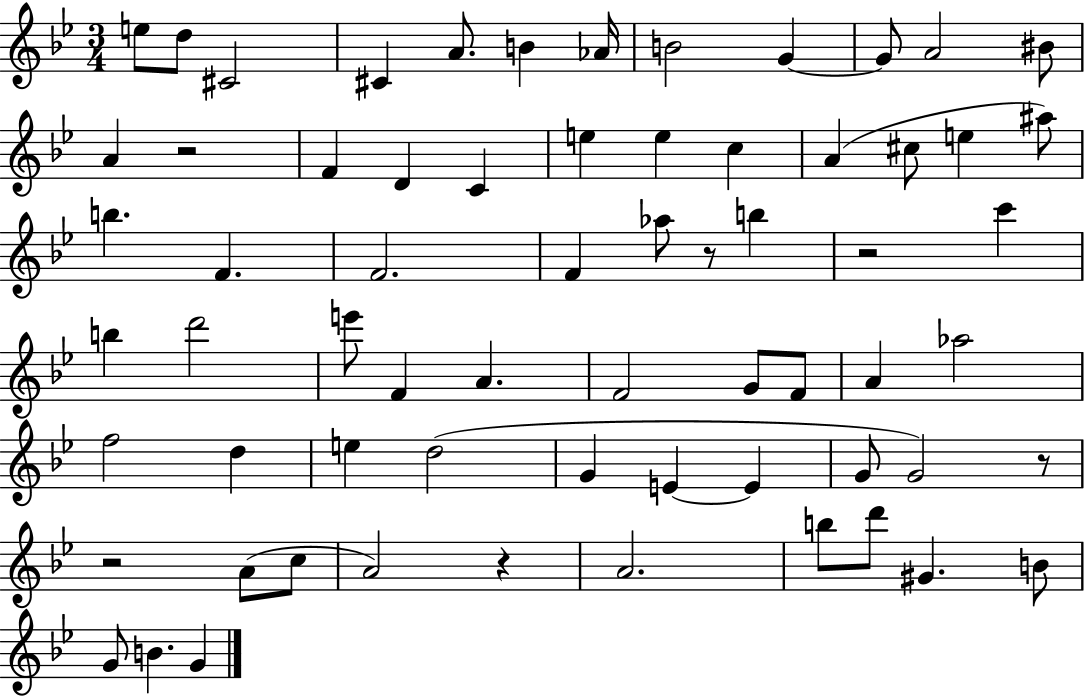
E5/e D5/e C#4/h C#4/q A4/e. B4/q Ab4/s B4/h G4/q G4/e A4/h B#4/e A4/q R/h F4/q D4/q C4/q E5/q E5/q C5/q A4/q C#5/e E5/q A#5/e B5/q. F4/q. F4/h. F4/q Ab5/e R/e B5/q R/h C6/q B5/q D6/h E6/e F4/q A4/q. F4/h G4/e F4/e A4/q Ab5/h F5/h D5/q E5/q D5/h G4/q E4/q E4/q G4/e G4/h R/e R/h A4/e C5/e A4/h R/q A4/h. B5/e D6/e G#4/q. B4/e G4/e B4/q. G4/q